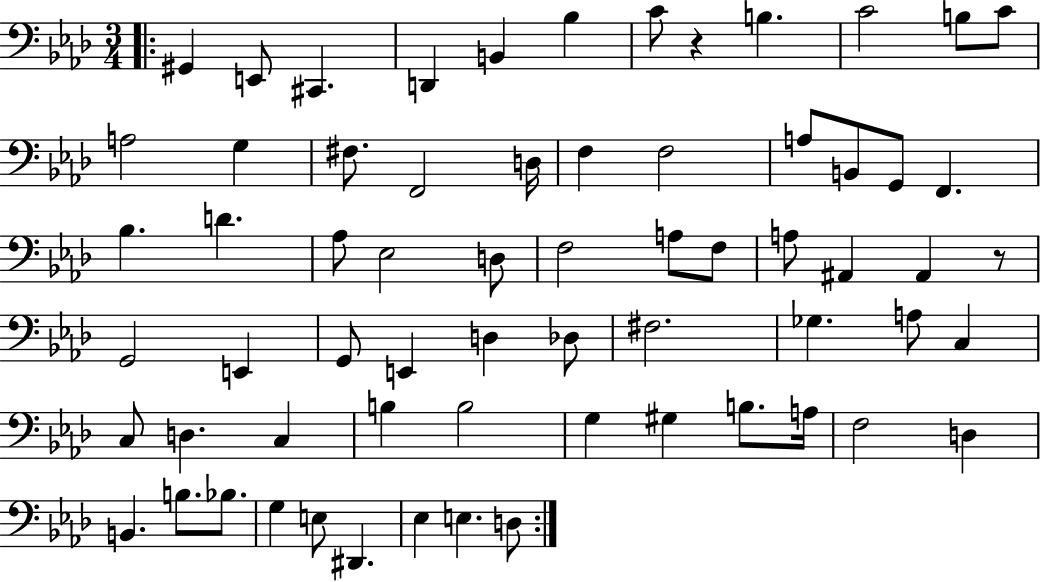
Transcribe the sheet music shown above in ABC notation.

X:1
T:
M:3/4
L:1/8
K:Ab clef=bass
|: ^G,,2 =E,, ^C,,3 | =D,,2 =B,,2 _B,2 | C z2 =B,3 | C4 =B, C |
=A,4 G,2 | ^F,3/2 =F,,4 =D,/2 | F,2 F,4 | =A, =B,, G,, F,,3 |
B,3 =D3 | A, E,4 =D, | F,4 =A, F, | =A, ^A,,2 ^A,,2 z |
G,,4 =E,,2 | G,, =E,,2 =D,2 _D, | ^F,6 | _G,3 =A, C,2 |
C, =D,3 C,2 | =B,2 =B,4 | G,2 ^G,2 =B,3/2 =A,/2 | F,4 =D,2 |
=B,,3 =B,3/2 _B,3/2 | G,2 =E, ^D,,3 | E,2 =E,3 =D, :|